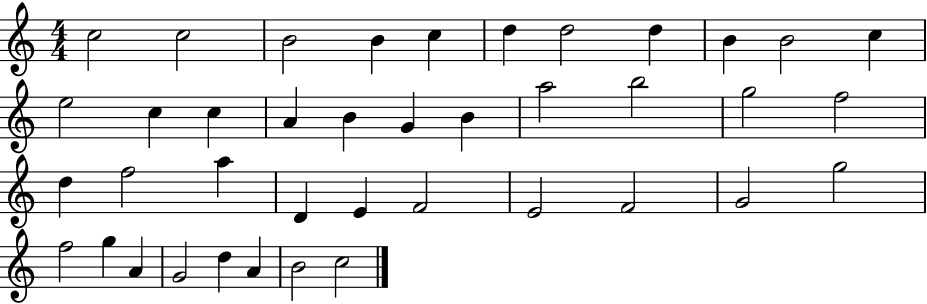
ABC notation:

X:1
T:
M:4/4
L:1/8
K:C
c4 c4 | B4 B2 c2 | d2 d4 d2 | B2 B4 c2 |
e4 c2 c2 | A2 B2 G2 B2 | a4 b4 | g4 f4 |
d2 f4 a2 | D2 E2 F4 | E4 F4 | G4 g4 |
f4 g2 A2 | G4 d2 A2 | B4 c4 |]